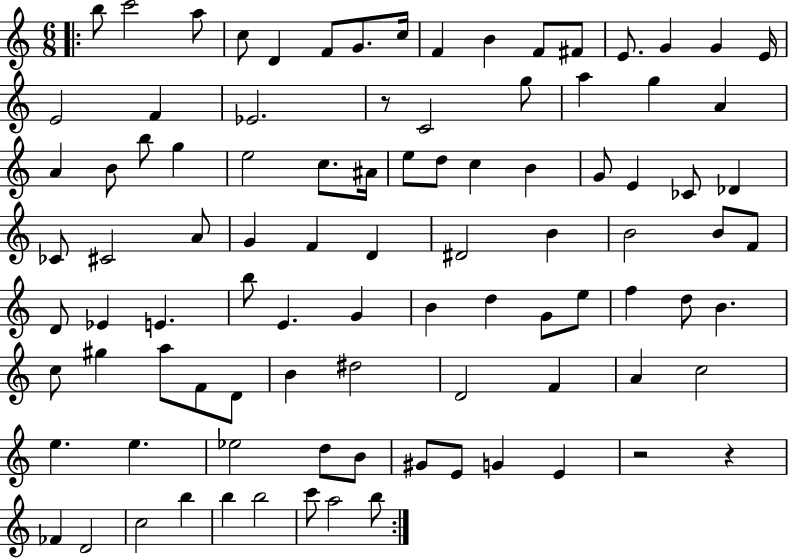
B5/e C6/h A5/e C5/e D4/q F4/e G4/e. C5/s F4/q B4/q F4/e F#4/e E4/e. G4/q G4/q E4/s E4/h F4/q Eb4/h. R/e C4/h G5/e A5/q G5/q A4/q A4/q B4/e B5/e G5/q E5/h C5/e. A#4/s E5/e D5/e C5/q B4/q G4/e E4/q Cb4/e Db4/q Cb4/e C#4/h A4/e G4/q F4/q D4/q D#4/h B4/q B4/h B4/e F4/e D4/e Eb4/q E4/q. B5/e E4/q. G4/q B4/q D5/q G4/e E5/e F5/q D5/e B4/q. C5/e G#5/q A5/e F4/e D4/e B4/q D#5/h D4/h F4/q A4/q C5/h E5/q. E5/q. Eb5/h D5/e B4/e G#4/e E4/e G4/q E4/q R/h R/q Fb4/q D4/h C5/h B5/q B5/q B5/h C6/e A5/h B5/e